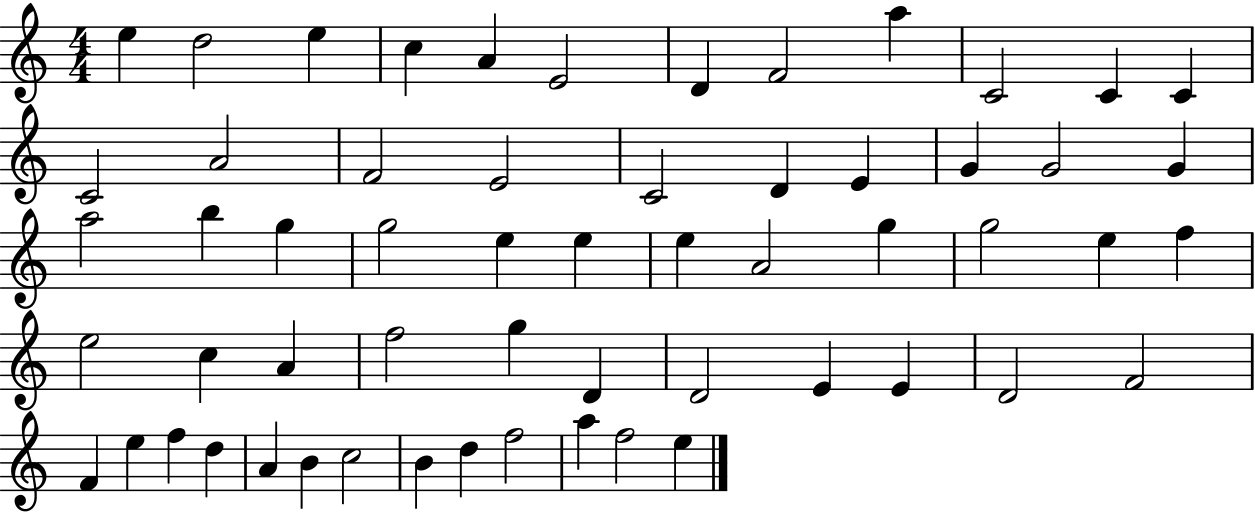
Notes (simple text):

E5/q D5/h E5/q C5/q A4/q E4/h D4/q F4/h A5/q C4/h C4/q C4/q C4/h A4/h F4/h E4/h C4/h D4/q E4/q G4/q G4/h G4/q A5/h B5/q G5/q G5/h E5/q E5/q E5/q A4/h G5/q G5/h E5/q F5/q E5/h C5/q A4/q F5/h G5/q D4/q D4/h E4/q E4/q D4/h F4/h F4/q E5/q F5/q D5/q A4/q B4/q C5/h B4/q D5/q F5/h A5/q F5/h E5/q